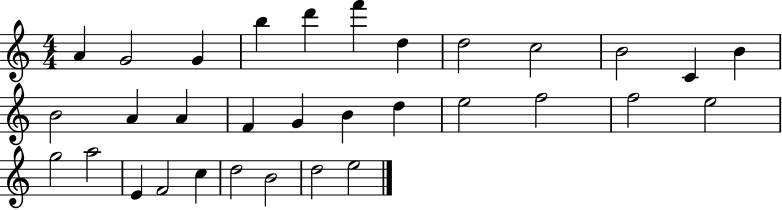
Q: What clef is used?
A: treble